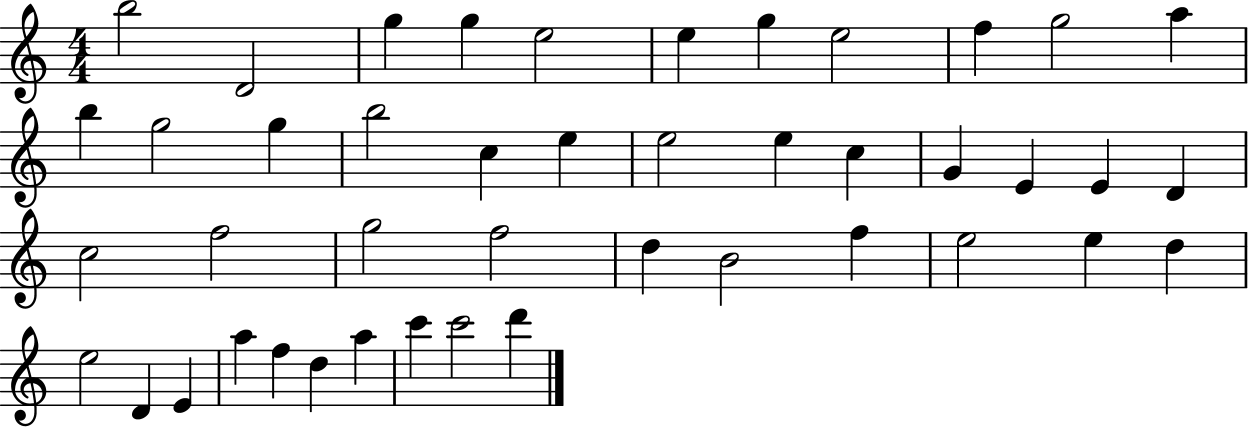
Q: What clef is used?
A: treble